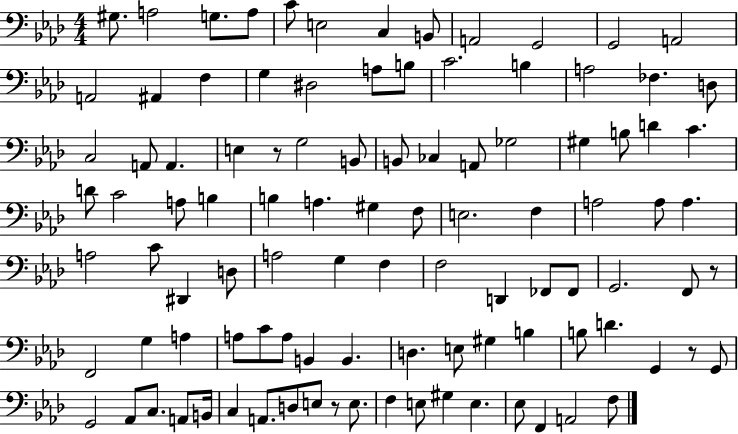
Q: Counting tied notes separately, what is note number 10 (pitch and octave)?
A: G2